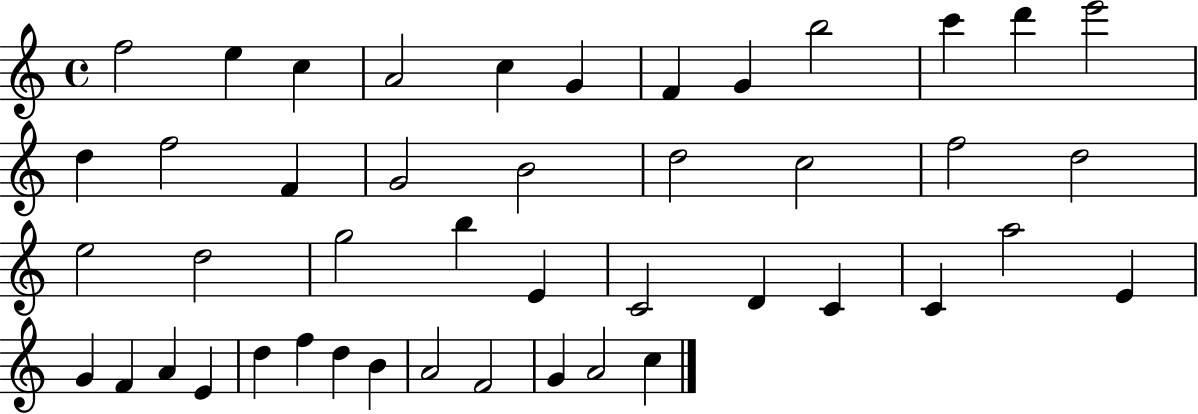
{
  \clef treble
  \time 4/4
  \defaultTimeSignature
  \key c \major
  f''2 e''4 c''4 | a'2 c''4 g'4 | f'4 g'4 b''2 | c'''4 d'''4 e'''2 | \break d''4 f''2 f'4 | g'2 b'2 | d''2 c''2 | f''2 d''2 | \break e''2 d''2 | g''2 b''4 e'4 | c'2 d'4 c'4 | c'4 a''2 e'4 | \break g'4 f'4 a'4 e'4 | d''4 f''4 d''4 b'4 | a'2 f'2 | g'4 a'2 c''4 | \break \bar "|."
}